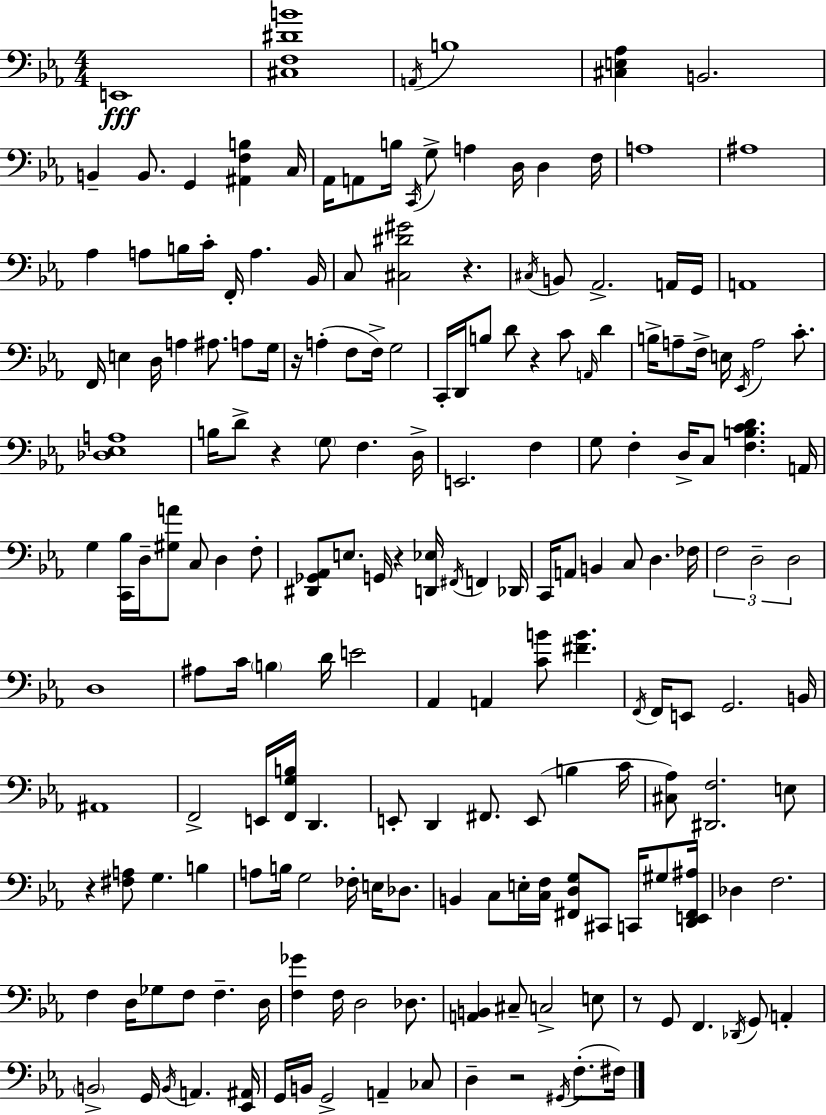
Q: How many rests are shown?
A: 8